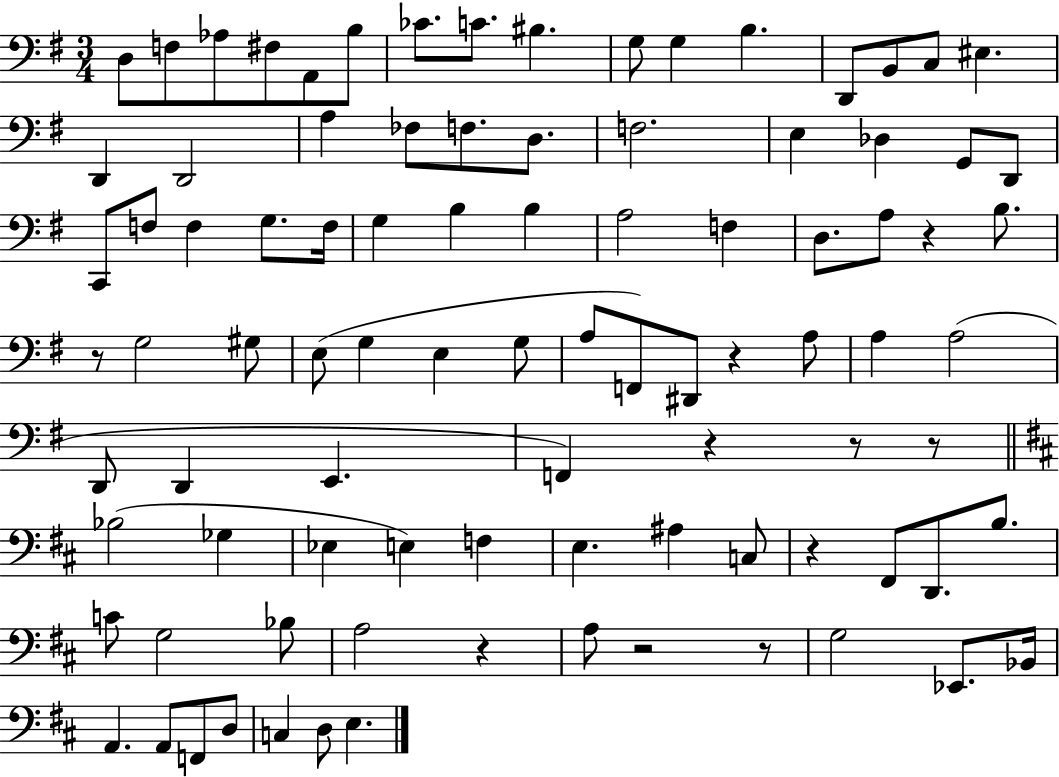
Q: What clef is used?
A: bass